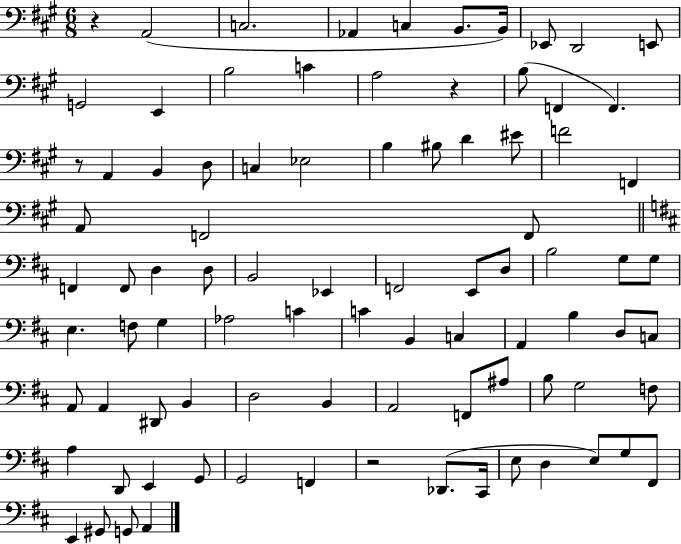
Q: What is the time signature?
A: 6/8